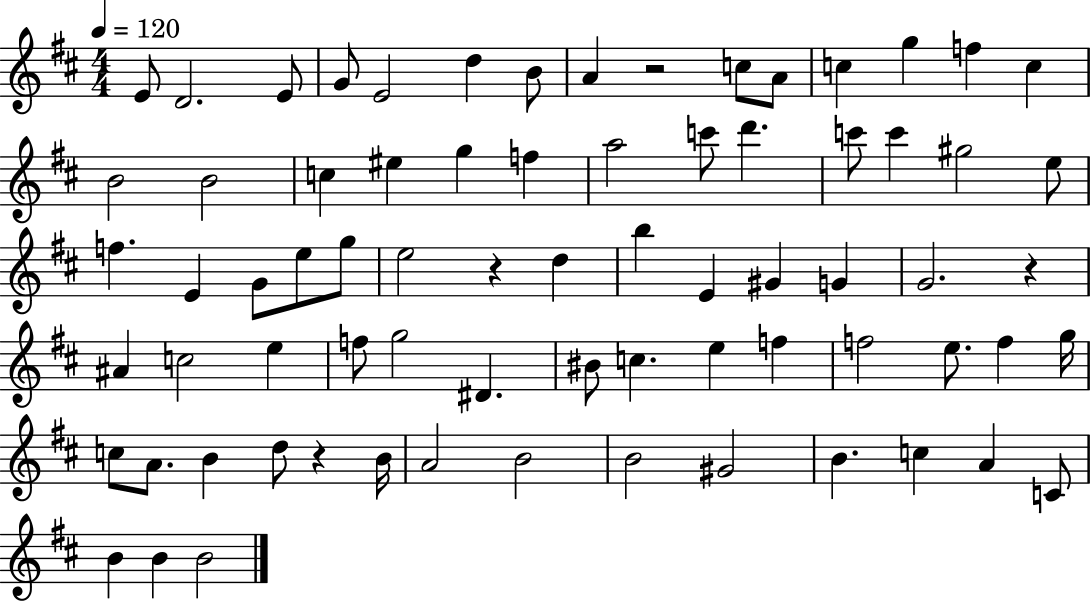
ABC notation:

X:1
T:
M:4/4
L:1/8
Q:1/4=120
K:D
E D6 E | G E4 d2 B | A2 z4 =c A | =c2 g2 =f2 =c2 |
B4 B4 | =c2 ^e2 g2 =f2 | a4 =c' d'3 | =c' =c'2 ^g4 e |
=f3 E2 G e g | e4 z2 d2 | b2 E2 ^G2 =G2 | G6 z2 |
^A2 =c4 e2 | =f g4 ^D3 | ^B =c3 e2 =f2 | =f4 e3/2 =f2 g/2 |
=c A3/2 B2 d z2 B/2 | A4 B4 | B4 ^G4 | B3 =c2 A2 =C |
B2 B2 B4 |]